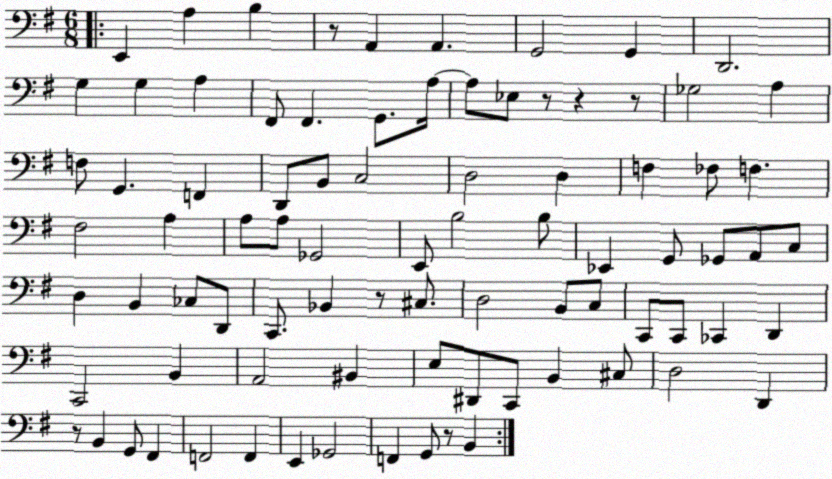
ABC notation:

X:1
T:
M:6/8
L:1/8
K:G clef=bass
|: E,,2 A,2 B,2 | z A,,2 A,,3 | G,,4 G,,2 | D,,6 |
G,2 G,2 A,2 | F,, F,,3 G,,3/2 A,/2- | A, _E, z z2 z | _G,4 A,2 |
=F, G,,3 =F,,2 | D,, B,, C,4 | D,4 D,2 | =F,2 _F, =F,3 |
F,4 A,2 | A, A, _G,,4 | E,, B,4 B, | _E,,2 G,, _G,, A,, C, |
D,2 B,,2 _C, D,, | C,,3/2 _B,,2 z ^C,3/2 | D,4 B,, C, | C,, C,, _C,,2 D,,2 |
C,,4 B,,2 | A,,4 ^B,,2 | E, ^D,, C,, B,,2 ^C, | D,4 D,,2 |
z B,,2 G,, F,,2 | =F,,4 =F,,2 | E,,2 _G,,4 | =F,,2 G,, z B,,2 :|